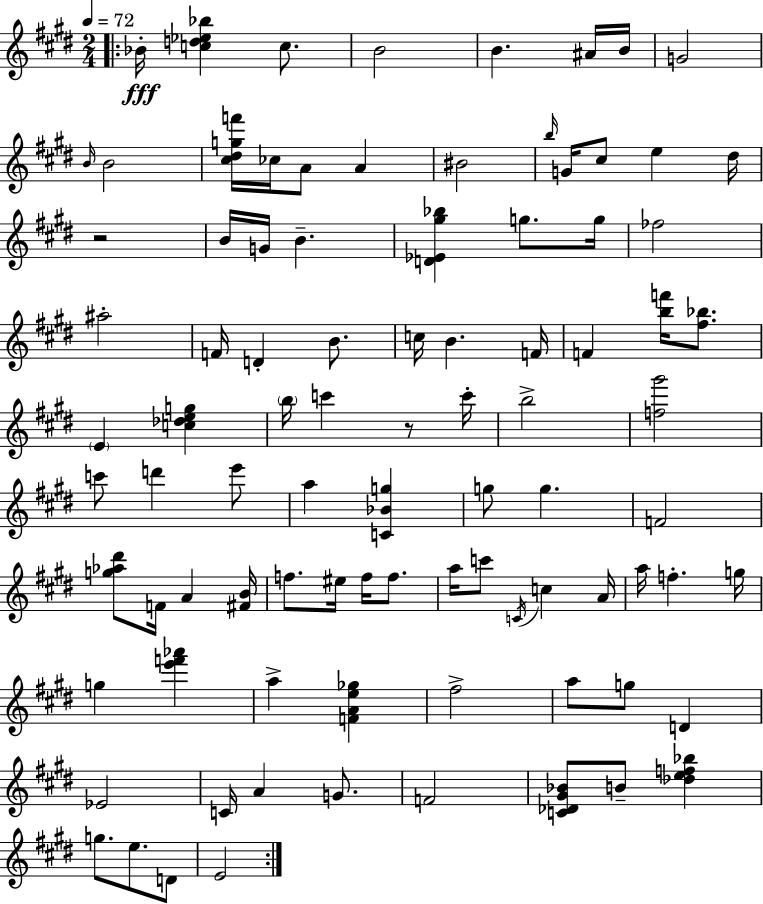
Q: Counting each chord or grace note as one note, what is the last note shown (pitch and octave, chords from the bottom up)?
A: E4